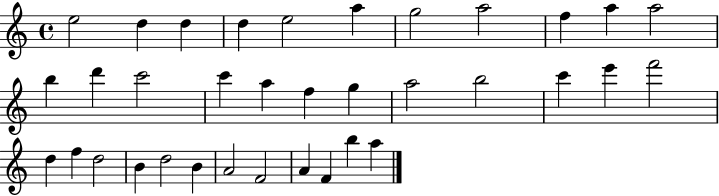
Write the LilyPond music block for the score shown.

{
  \clef treble
  \time 4/4
  \defaultTimeSignature
  \key c \major
  e''2 d''4 d''4 | d''4 e''2 a''4 | g''2 a''2 | f''4 a''4 a''2 | \break b''4 d'''4 c'''2 | c'''4 a''4 f''4 g''4 | a''2 b''2 | c'''4 e'''4 f'''2 | \break d''4 f''4 d''2 | b'4 d''2 b'4 | a'2 f'2 | a'4 f'4 b''4 a''4 | \break \bar "|."
}